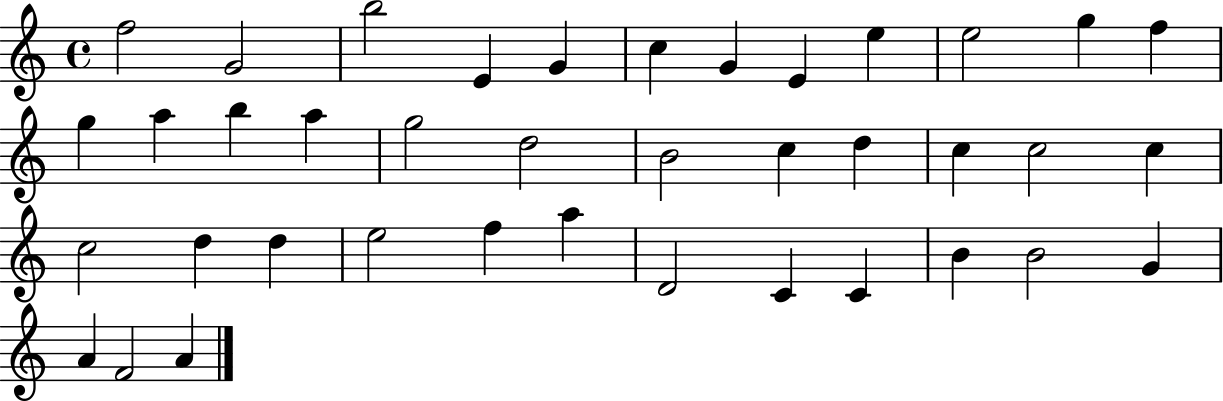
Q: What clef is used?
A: treble